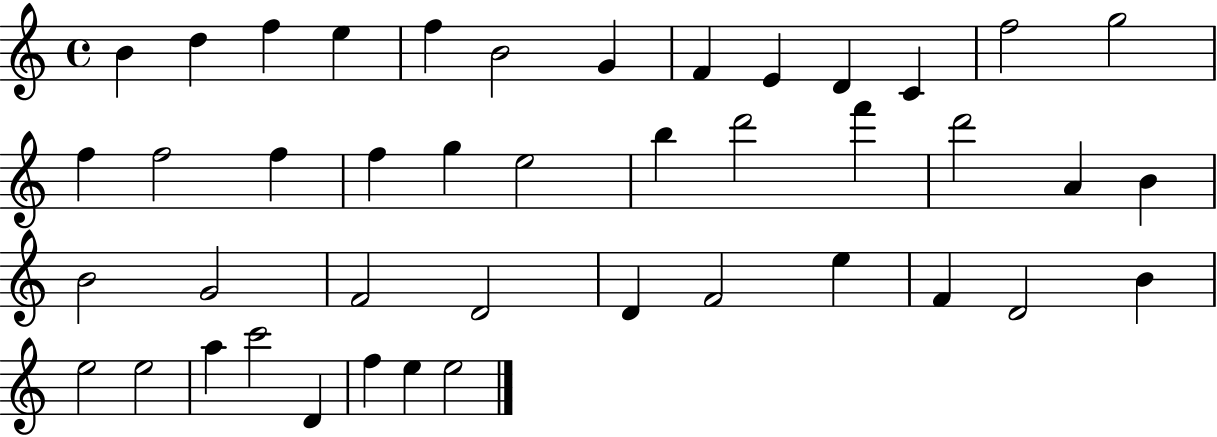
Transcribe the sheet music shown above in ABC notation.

X:1
T:
M:C
L:1/8
K:C
B2 d2 f2 e2 | f2 B4 G2 | F2 E2 D2 C2 | f4 g4 |
f2 f4 f2 | f2 g2 e4 | b2 d'4 f'2 | d'4 A2 B2 |
B4 G4 | F4 D4 | D2 F4 e2 | F2 D4 B2 |
e4 e4 | a2 c'4 D2 | f2 e2 e4 |]